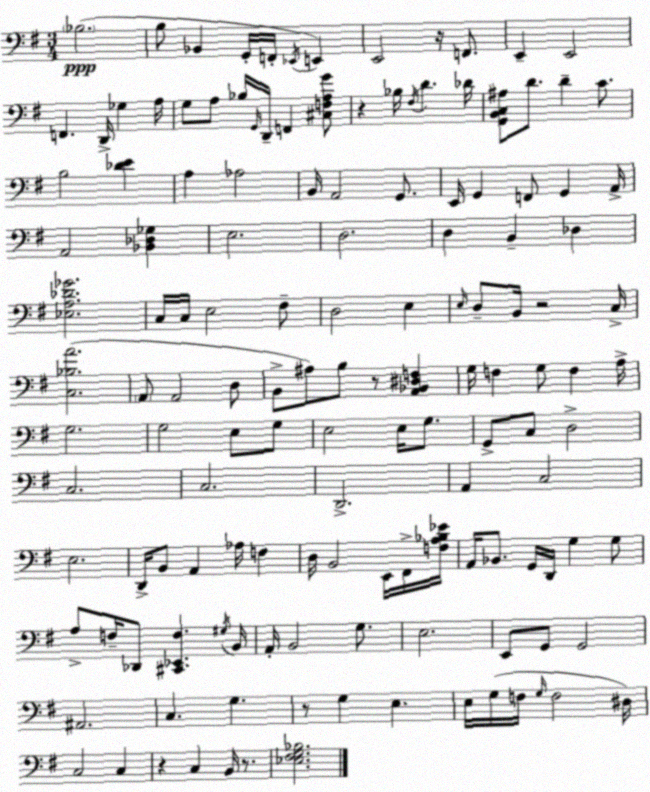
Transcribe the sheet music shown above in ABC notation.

X:1
T:
M:3/4
L:1/8
K:Em clef=bass
(!ppp!_B,6 | B, _B,,2 .G,,/2 .=F,,/2 {/_E,,/2} =E,,2) | E,,4 z/2 =F,,3/2 | !tenuto!E,,2 E,,4 |
=F,,3 !accent!D,,/2 _G,2 A,/2 | G, A, _B,/2 {G,,/2} !tenuto!D,,/2 =F,,2 [^C,=F,A,G] | z2 _B,/2 {/F,/2} D3 _D/2 | [G,,B,,C,^A,] D3/2 !tenuto!D2 C3/2 |
B,4 [_DE]2 | A,2 _A,4 | B,,/2 A,,4 G,,3/2 | E,,/2 G,,2 =F,, G,,2 !accent!A,,/2 |
A,,4 [_B,,_D,_G,]2 | E,6 | D,6 | D,2 !tenuto!B,,2 _D,2 |
[_E,A,_D_G]6 | C,/2 C,/2 E,4 !tenuto!F, | D,4 E,2 | {E,/2} !tenuto!D, B,,/2 z4 !accent!C,/2 |
([C,_B,A]6 | A,, A,,4 D, | !accent!B,, ^A,) B, z [=A,,_B,,^D,=F,]2 | G,/2 =F,2 G, =F,2 !accent!A,/2 |
G,6 | G,4 E, G, | E,4 E,/2 G,3/2 | !accent!G,, C, !accent!D,4 |
C,6 | C,6 | !accent!D,,6 | A,,2 C,4 |
E,6 | !accent!D,,/2 B,, A,,2 _A,/2 =F,2 | D,/2 B,,4 E,,/2 !accent!F,,/2 [=F,A,_B,_E]/2 | A,,/2 _B,,3/2 G,,/2 D,,/2 G,2 G, |
!accent!A, !tenuto!=F,/2 _D,, [^C,,_E,,=F,]3 {/^G,/2} B,,/2 | .A,,/2 B,,4 G,3/2 | E,6 | E,, G,, G,,4 |
^A,,6 | C,3 G,3 | z G,2 E,3 | E,/2 (G,/2 =F,/2 {G,/2} =F,4 ^D,/2) |
C,4 C,2 | z2 C,2 B,,/2 z3/2 | [_E,F,G,_B,]6 |]